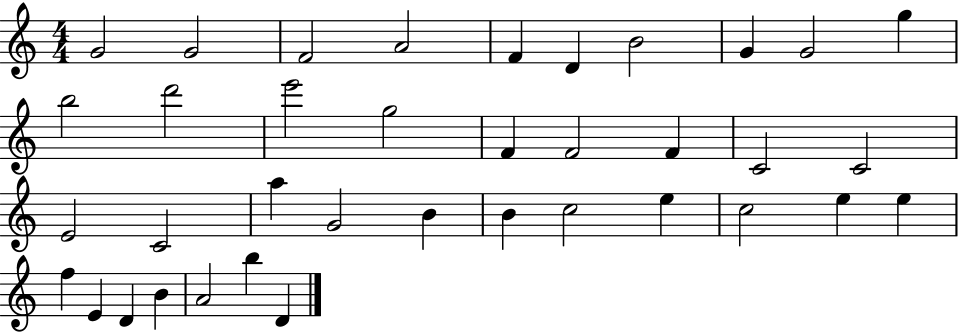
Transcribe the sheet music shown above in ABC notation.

X:1
T:
M:4/4
L:1/8
K:C
G4 G4 | F4 A4 | F2 D2 B4 | G2 G4 g2 |
b4 d'4 | e'4 g4 | F2 F4 F2 | C4 C4 |
E4 C4 | a2 G4 B2 | B2 c4 e2 | c4 e2 e2 |
f2 E2 D2 B2 | A4 b2 D2 |]